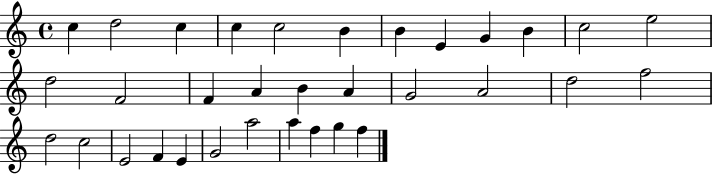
{
  \clef treble
  \time 4/4
  \defaultTimeSignature
  \key c \major
  c''4 d''2 c''4 | c''4 c''2 b'4 | b'4 e'4 g'4 b'4 | c''2 e''2 | \break d''2 f'2 | f'4 a'4 b'4 a'4 | g'2 a'2 | d''2 f''2 | \break d''2 c''2 | e'2 f'4 e'4 | g'2 a''2 | a''4 f''4 g''4 f''4 | \break \bar "|."
}